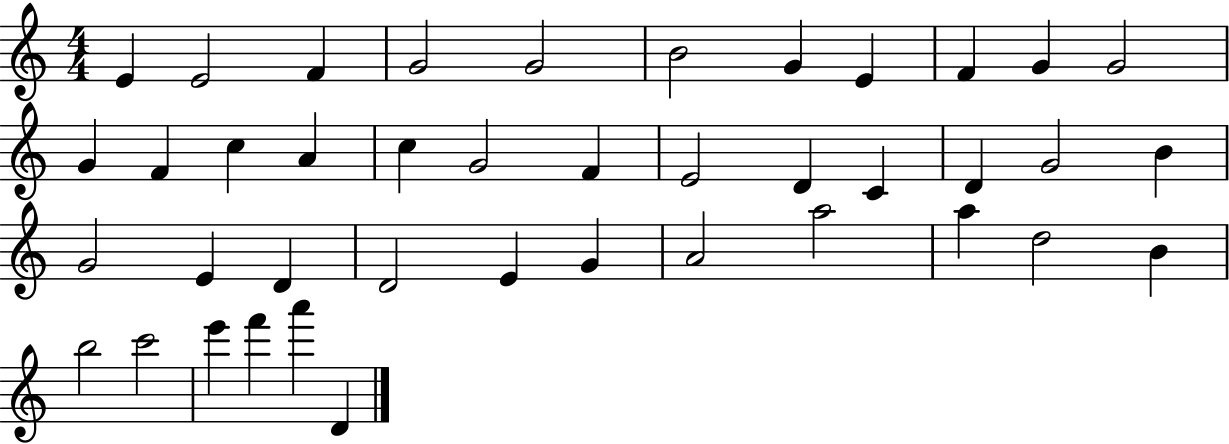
X:1
T:
M:4/4
L:1/8
K:C
E2 E4 F2 | G4 G4 | B4 G2 E2 | F2 G2 G4 |
G2 F2 c2 A2 | c2 G4 F2 | E4 D2 C2 | D2 G4 B2 |
G4 E2 D2 | D4 E2 G2 | A4 a4 | a2 d4 B2 |
b4 c'4 | e'2 f'2 a'2 D2 |]